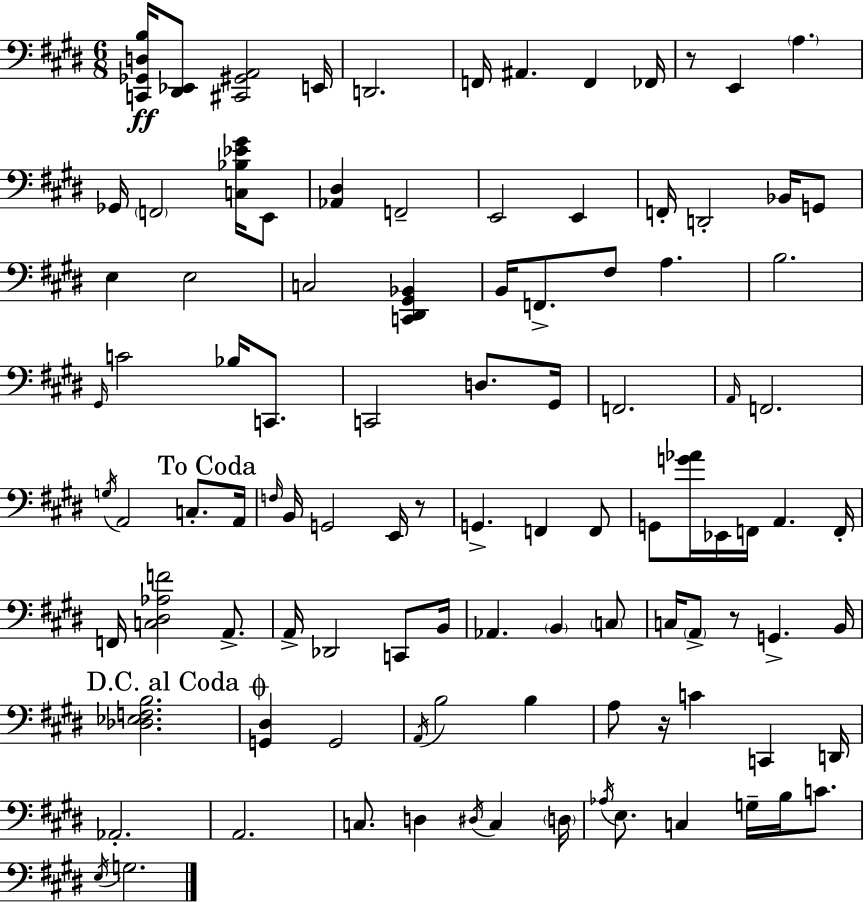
{
  \clef bass
  \numericTimeSignature
  \time 6/8
  \key e \major
  <c, ges, d b>16\ff <dis, ees,>8 <cis, gis, a,>2 e,16 | d,2. | f,16 ais,4. f,4 fes,16 | r8 e,4 \parenthesize a4. | \break ges,16 \parenthesize f,2 <c bes ees' gis'>16 e,8 | <aes, dis>4 f,2-- | e,2 e,4 | f,16-. d,2-. bes,16 g,8 | \break e4 e2 | c2 <c, dis, gis, bes,>4 | b,16 f,8.-> fis8 a4. | b2. | \break \grace { gis,16 } c'2 bes16 c,8. | c,2 d8. gis,16 | f,2. | \grace { a,16 } f,2. | \break \acciaccatura { g16 } a,2 c8.-. a,16 | \once \override Score.RehearsalMark.break-visibility = #begin-of-line-invisible \once \override Score.RehearsalMark.self-alignment-X = #RIGHT \mark "To Coda" \grace { f16 } b,16 g,2 e,16 r8 | g,4.-> f,4 f,8 | g,8 <g' aes'>16 ees,16 f,16 a,4. f,16-. | \break f,16 <c dis aes f'>2 a,8.-> | a,16-> des,2 c,8 b,16 | aes,4. \parenthesize b,4 \parenthesize c8 | c16 \parenthesize a,8-> r8 g,4.-> b,16 | \break <des ees f b>2. | \once \override Score.RehearsalMark.break-visibility = #begin-of-line-invisible \once \override Score.RehearsalMark.self-alignment-X = #RIGHT \mark "D.C. al Coda" <>^\markup { \musicglyph "scripts.coda" } <g, dis>4 g,2 | \acciaccatura { a,16 } b2 b4 | a8 r16 c'4 c,4 d,16 | \break aes,2.-. | a,2. | c8. d4 \acciaccatura { dis16 } c4 \parenthesize d16 | \acciaccatura { aes16 } e8. c4 g16-- b16 c'8. | \break \acciaccatura { e16 } g2. | \bar "|."
}